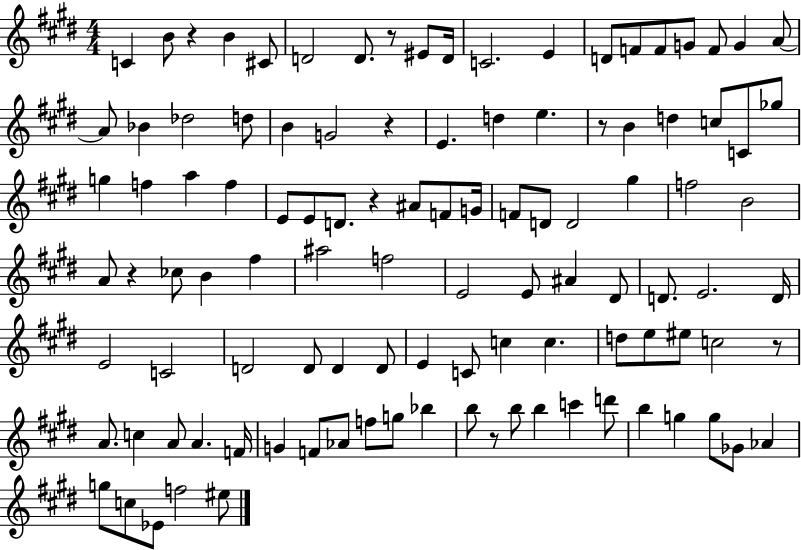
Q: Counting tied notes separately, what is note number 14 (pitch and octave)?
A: G4